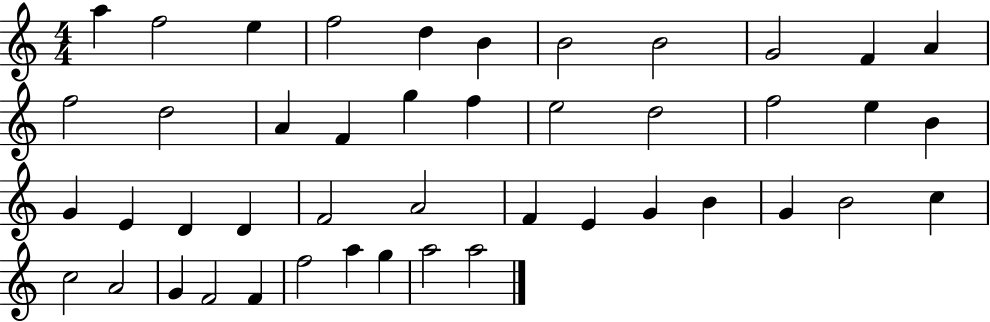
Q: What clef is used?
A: treble